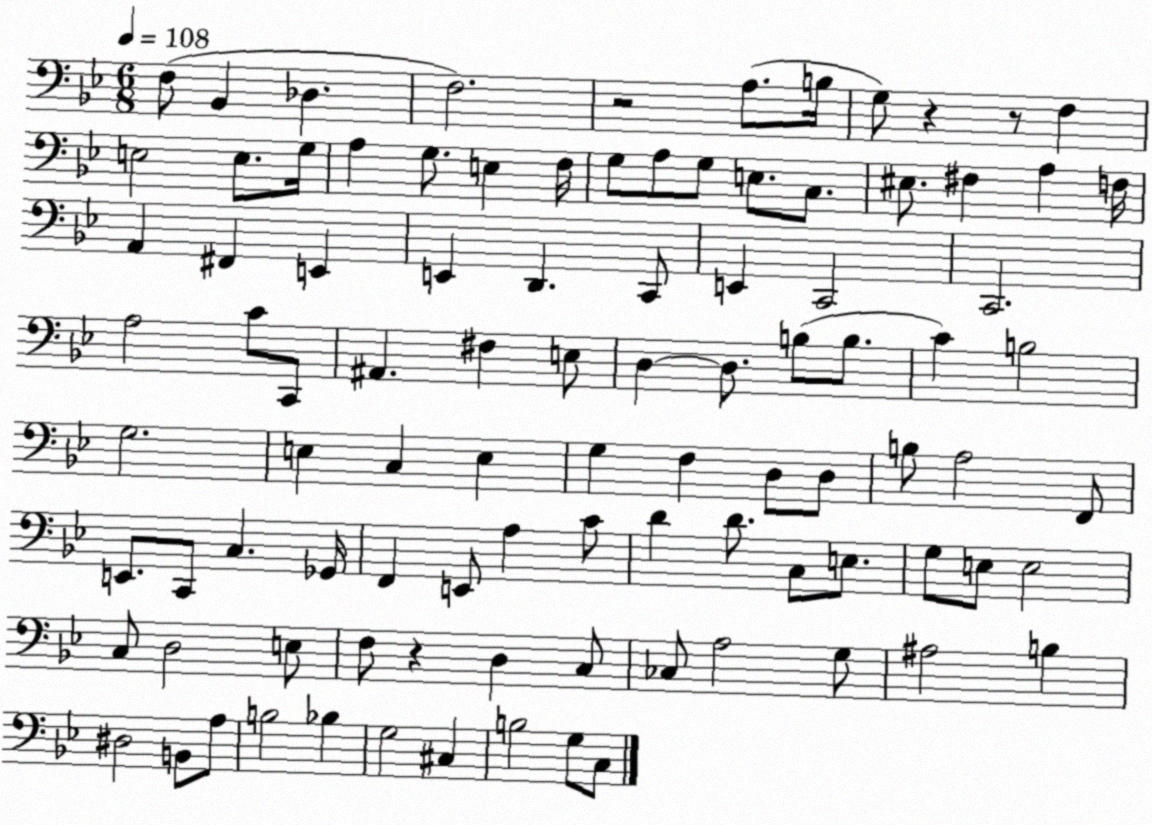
X:1
T:
M:6/8
L:1/8
Q:1/4=108
K:Bb clef=bass
(F, B,,2 _D,3 | F,6) | z4 (A,3/2 =B,/2 | G,) z2 z F,2 |
=E,4 =E,3/2 G,/2 | A,2 G,3/2 =E,2 F,/2 | G, A, G, =E,3/2 C,3/2 | ^E,3/2 ^F,2 A,2 =F,/2 |
A,,2 ^F,,2 =E,,2 | =E,,2 D,,3 C,, | =E,,2 C,,4 | C,,6 |
A,4 C C,, | ^A,,3 ^F,2 =E, | D,2- D,3/2 (=B, =B,3/2 | C2) =B,4 |
G,6 | =E,2 C,2 =E,2 | G,2 F,2 D, D, | =B, A,4 F,, |
=E,,3/2 C,, C,3 _G,,/2 | F,,2 =E,, A,2 C | D2 D3/2 C, =E,3/2 | G, =E, =E,4 |
C, D,4 =E, | F, z2 D,2 C, | _C, A,4 G, | ^A,4 =B,2 |
^D,4 =B,, A, | =B,4 _B,2 | G,4 ^C,2 | =B,4 G, C, |]